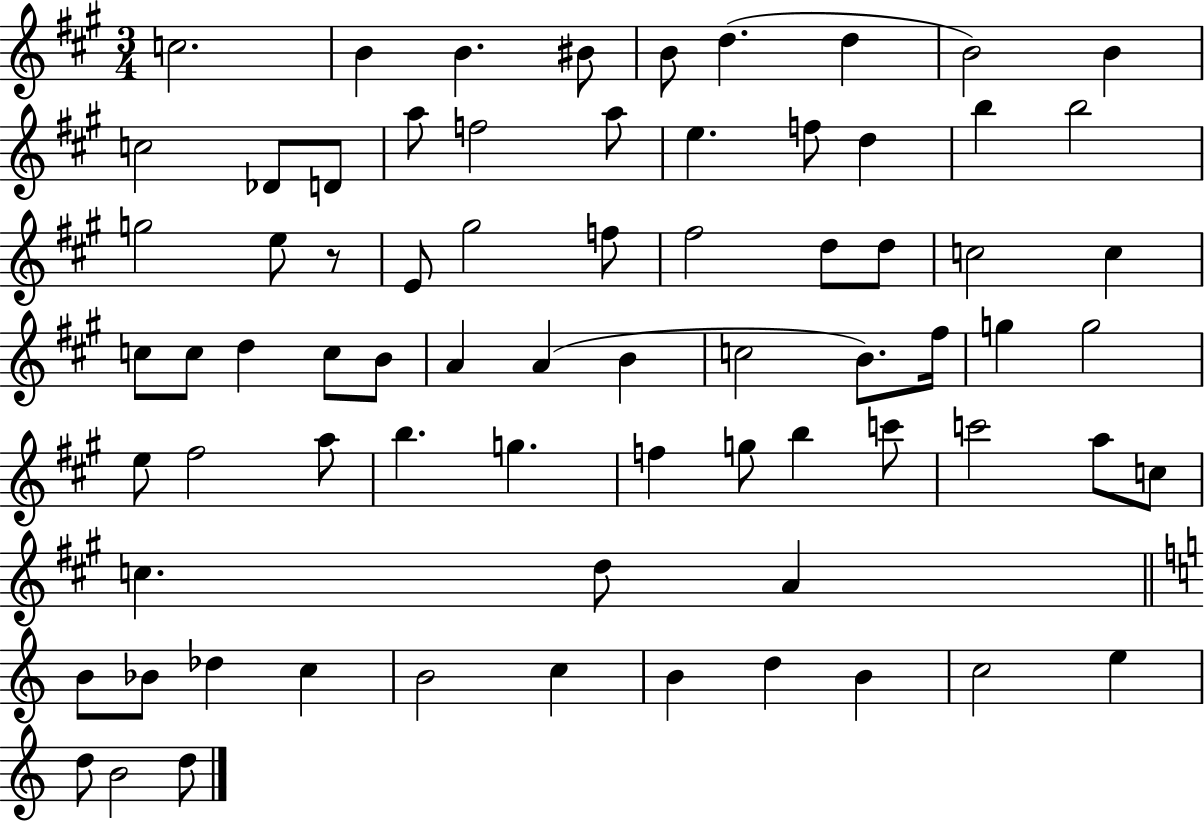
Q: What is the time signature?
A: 3/4